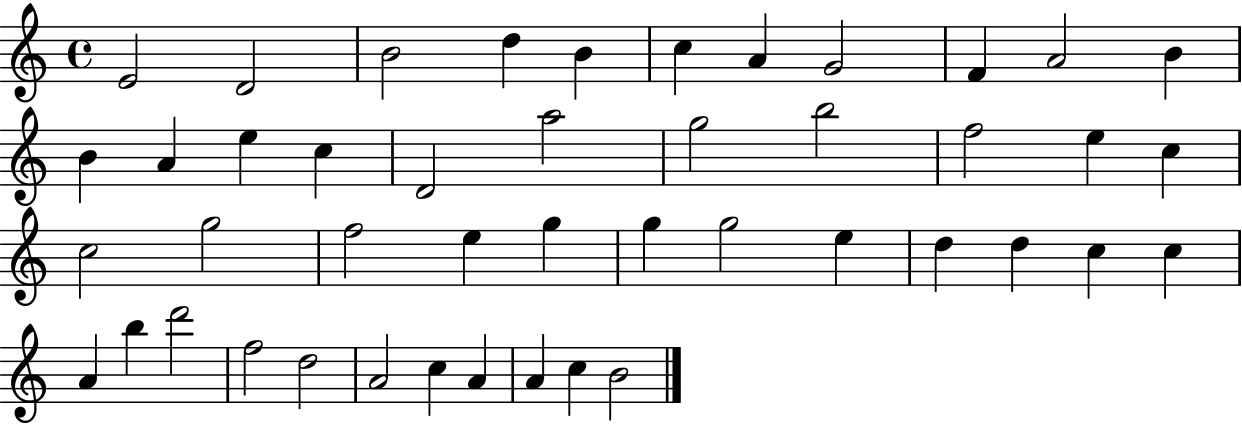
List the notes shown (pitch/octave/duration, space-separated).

E4/h D4/h B4/h D5/q B4/q C5/q A4/q G4/h F4/q A4/h B4/q B4/q A4/q E5/q C5/q D4/h A5/h G5/h B5/h F5/h E5/q C5/q C5/h G5/h F5/h E5/q G5/q G5/q G5/h E5/q D5/q D5/q C5/q C5/q A4/q B5/q D6/h F5/h D5/h A4/h C5/q A4/q A4/q C5/q B4/h